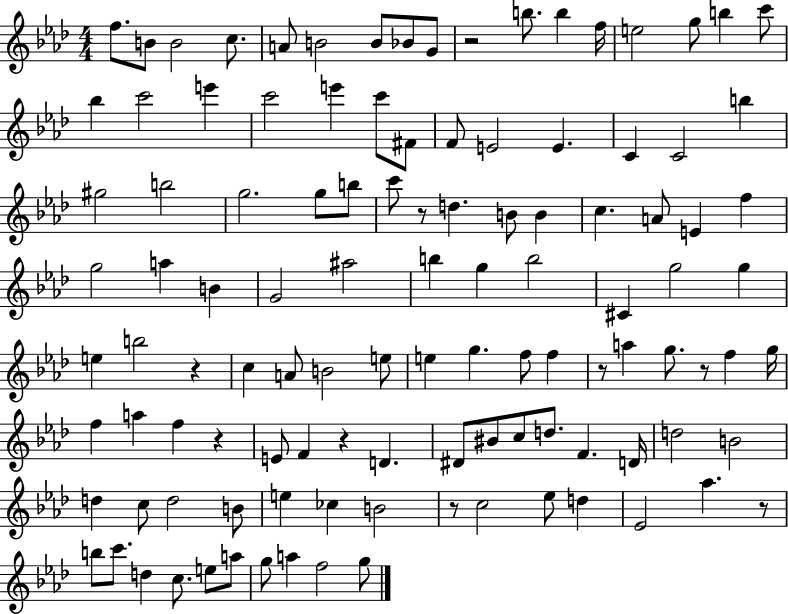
F5/e. B4/e B4/h C5/e. A4/e B4/h B4/e Bb4/e G4/e R/h B5/e. B5/q F5/s E5/h G5/e B5/q C6/e Bb5/q C6/h E6/q C6/h E6/q C6/e F#4/e F4/e E4/h E4/q. C4/q C4/h B5/q G#5/h B5/h G5/h. G5/e B5/e C6/e R/e D5/q. B4/e B4/q C5/q. A4/e E4/q F5/q G5/h A5/q B4/q G4/h A#5/h B5/q G5/q B5/h C#4/q G5/h G5/q E5/q B5/h R/q C5/q A4/e B4/h E5/e E5/q G5/q. F5/e F5/q R/e A5/q G5/e. R/e F5/q G5/s F5/q A5/q F5/q R/q E4/e F4/q R/q D4/q. D#4/e B#4/e C5/e D5/e. F4/q. D4/s D5/h B4/h D5/q C5/e D5/h B4/e E5/q Cb5/q B4/h R/e C5/h Eb5/e D5/q Eb4/h Ab5/q. R/e B5/e C6/e. D5/q C5/e. E5/e A5/e G5/e A5/q F5/h G5/e